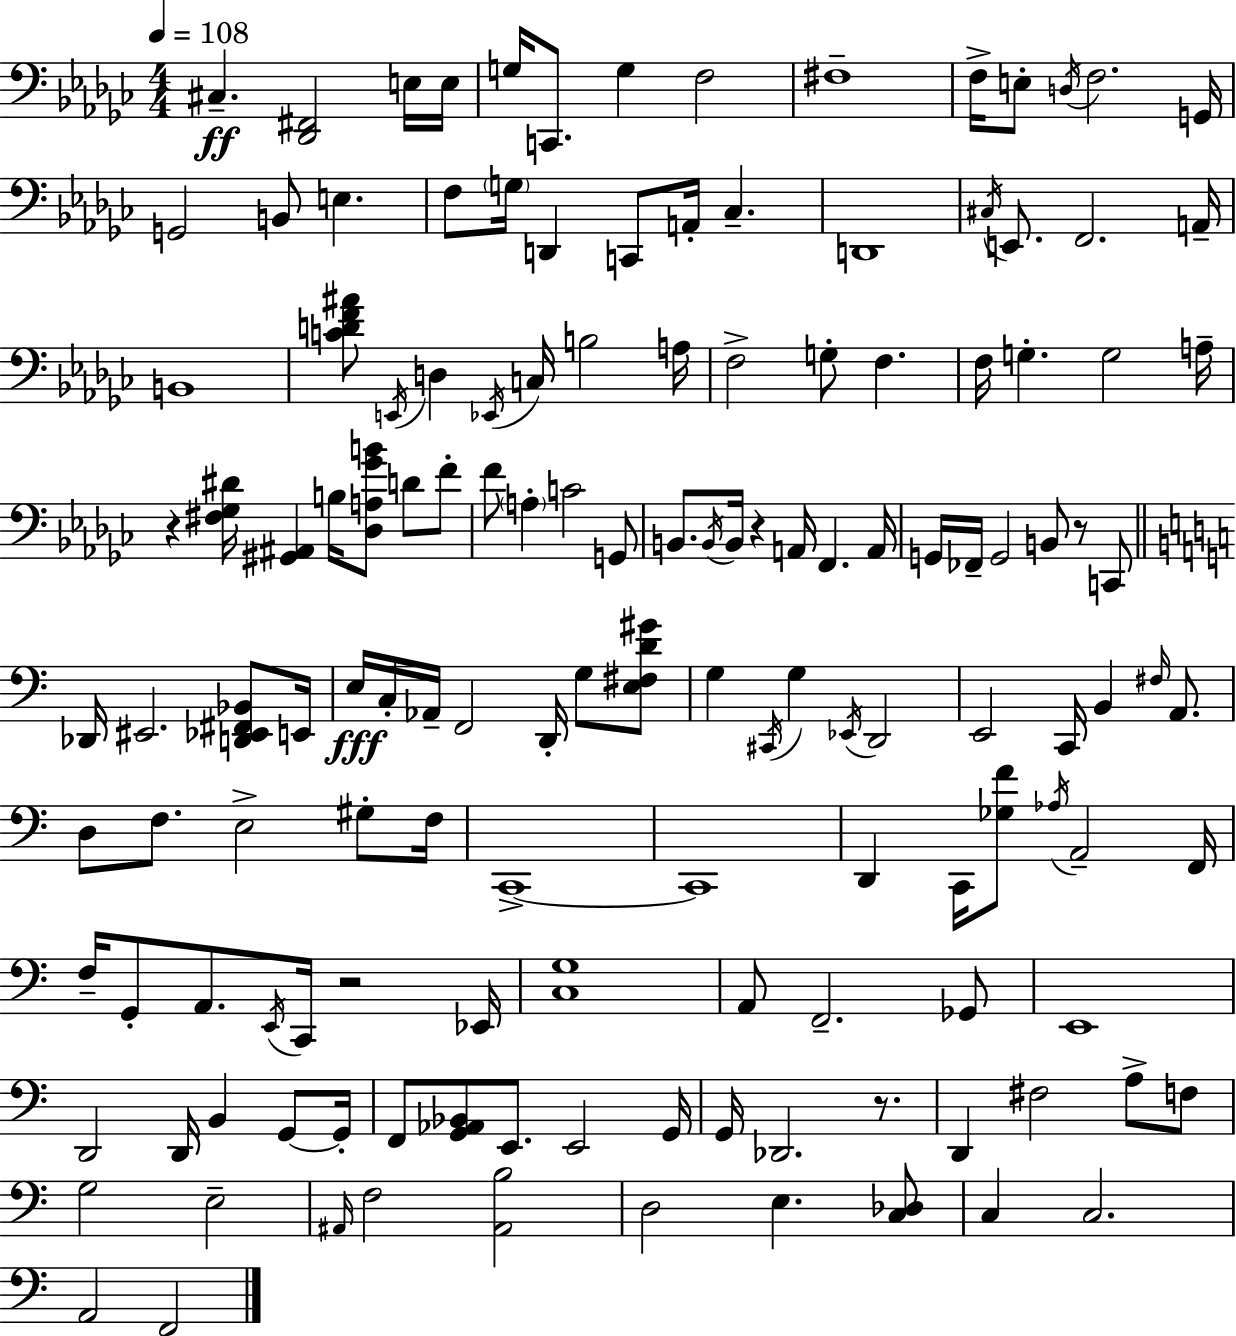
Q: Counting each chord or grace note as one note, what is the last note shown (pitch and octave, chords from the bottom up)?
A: F2